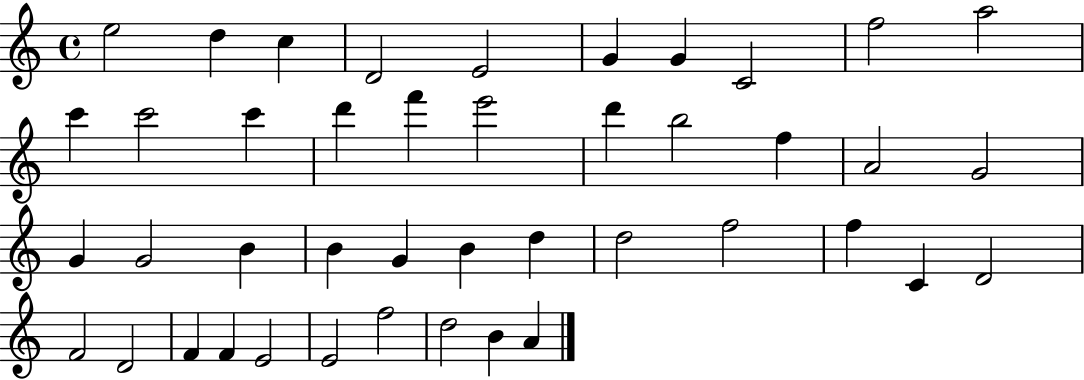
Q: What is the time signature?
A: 4/4